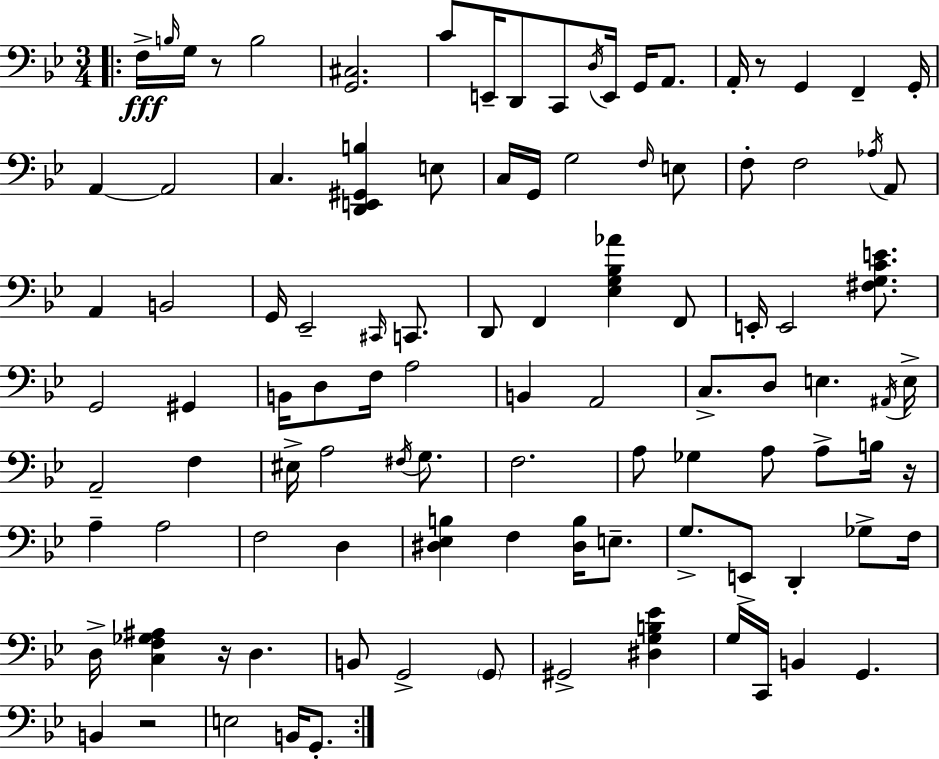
X:1
T:
M:3/4
L:1/8
K:Bb clef=bass
|: !fff!!accent!F,/2 {=B,/2} G,/2 z =B,4 | [G,,^C,]6 | C !tenuto!=E,,/2 D,, C,, {/D,/2} =E,,/2 G,,/2 A,,3/2 | .A,,/2 z G,,2 !tenuto!F,,2 .G,,/2 |
A,,2- A,,4 | C,3 [D,,=E,,^G,,=B,]2 =E, | C,/2 G,,/2 G,4 {F,/2} =E, | .F, F,4 {/_A,/2} =A,, |
A,,2 =B,,4 | G,,/2 !tenuto!E,,4 {^C,,/2} =C,,3/2 | D,, F,,2 [E,G,B,_A]2 F,, | .=E,,/2 =E,,4 [^F,G,C=E]3/2 |
G,,4 ^G,,2 | =B,,/2 D, F,/2 A,4 | =B,,2 A,,4 | !accent!C,3/2 D, =E,3 {/^A,,/2} !accent!=E,/2 |
!tenuto!A,,4 F,2 | !accent!^E,/2 A,4 {/^F,/2} G,3/2 | F,6 | A, _G,2 A, !accent!A, =B,/2 z/2 |
!tenuto!A,2 A,4 | F,4 D,2 | [^D,E,=B,]2 F,2 [^D,=B,]/2 !tenuto!=E,3/2 | !accent!G,3/2 !accent!=E,, .D,,2 !accent!_G, F,/2 |
!accent!D,/2 [C,F,_G,^A,]2 z/2 D,3 | =B,, !accent!G,,4 G,, | !accent!^G,,4 [^D,=G,=B,E]2 | G,/2 C,,/2 =B,,2 G,,3 |
=B,,2 z4 | =E,4 =B,,/2 .G,,3/2 :|